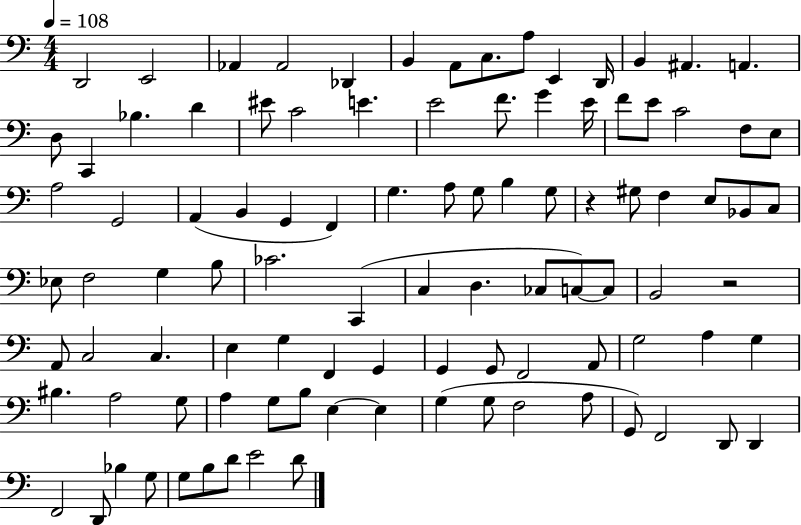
{
  \clef bass
  \numericTimeSignature
  \time 4/4
  \key c \major
  \tempo 4 = 108
  d,2 e,2 | aes,4 aes,2 des,4 | b,4 a,8 c8. a8 e,4 d,16 | b,4 ais,4. a,4. | \break d8 c,4 bes4. d'4 | eis'8 c'2 e'4. | e'2 f'8. g'4 e'16 | f'8 e'8 c'2 f8 e8 | \break a2 g,2 | a,4( b,4 g,4 f,4) | g4. a8 g8 b4 g8 | r4 gis8 f4 e8 bes,8 c8 | \break ees8 f2 g4 b8 | ces'2. c,4( | c4 d4. ces8 c8~) c8 | b,2 r2 | \break a,8 c2 c4. | e4 g4 f,4 g,4 | g,4 g,8 f,2 a,8 | g2 a4 g4 | \break bis4. a2 g8 | a4 g8 b8 e4~ e4 | g4( g8 f2 a8 | g,8) f,2 d,8 d,4 | \break f,2 d,8 bes4 g8 | g8 b8 d'8 e'2 d'8 | \bar "|."
}